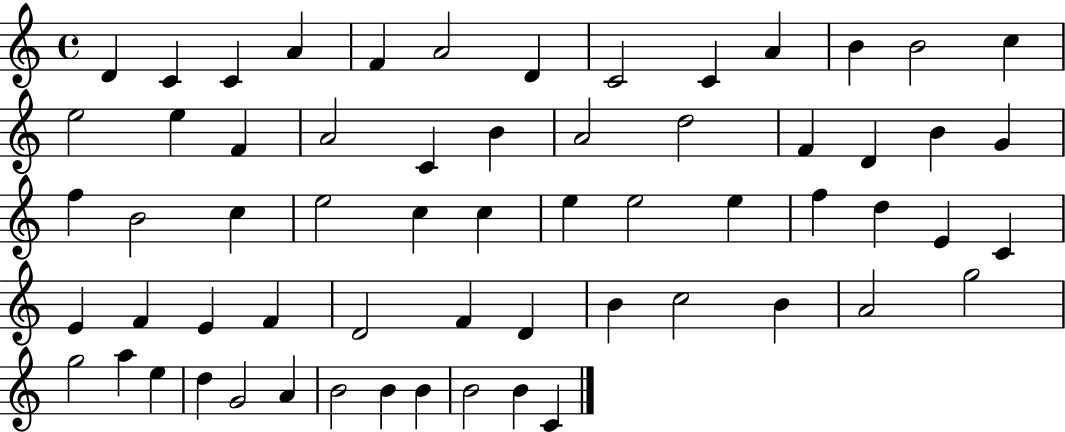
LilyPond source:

{
  \clef treble
  \time 4/4
  \defaultTimeSignature
  \key c \major
  d'4 c'4 c'4 a'4 | f'4 a'2 d'4 | c'2 c'4 a'4 | b'4 b'2 c''4 | \break e''2 e''4 f'4 | a'2 c'4 b'4 | a'2 d''2 | f'4 d'4 b'4 g'4 | \break f''4 b'2 c''4 | e''2 c''4 c''4 | e''4 e''2 e''4 | f''4 d''4 e'4 c'4 | \break e'4 f'4 e'4 f'4 | d'2 f'4 d'4 | b'4 c''2 b'4 | a'2 g''2 | \break g''2 a''4 e''4 | d''4 g'2 a'4 | b'2 b'4 b'4 | b'2 b'4 c'4 | \break \bar "|."
}